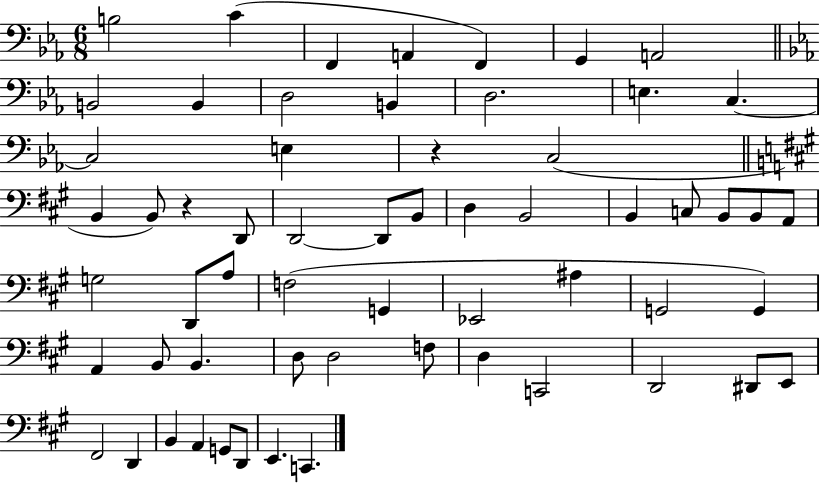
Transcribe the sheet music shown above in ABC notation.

X:1
T:
M:6/8
L:1/8
K:Eb clef=bass
=B,4 (C2 | F,,2 =A,,2 F,,2) | G,,2 =A,,4 ||
K:Eb clef=bass
=B,,4 =B,,2 | D,4 =B,,2 | D,6 | =E,3 C,3- |
C,4 =E,2 | z2 (C,4 ||
K:A clef=bass
B,,2 B,,) z2 D,, | D,,4- D,, B,, | D,2 B,,4 | B,,2 =C, B,, B,, A,, |
=G,4 D,, A, | (=F,4 =G,,2 | _E,,4 ^A,2 | =G,,4 =G,,2) |
A,,2 B,, B,,3 | D, D,4 =F, | D,2 =C,,4 | D,,4 ^D,, E,, |
F,,4 D,,2 | B,,2 A,,2 =G,, D,, | E,,3 =C,,3 |]